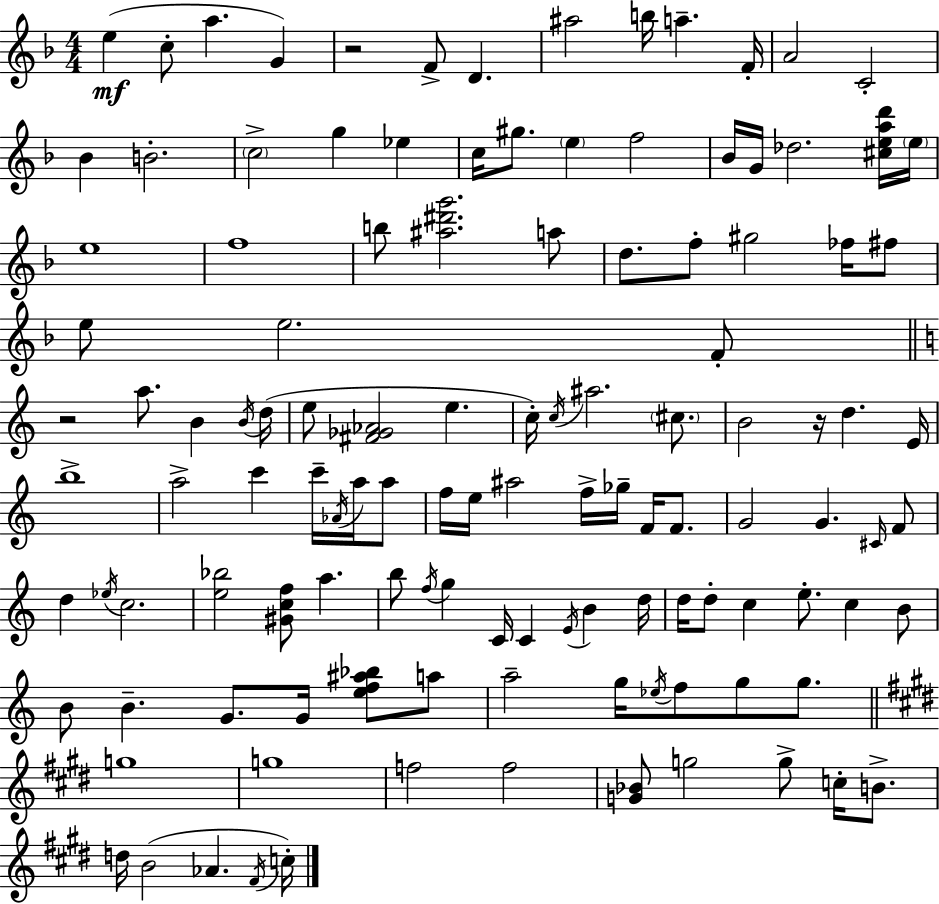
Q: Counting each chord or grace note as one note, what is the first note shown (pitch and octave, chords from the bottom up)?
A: E5